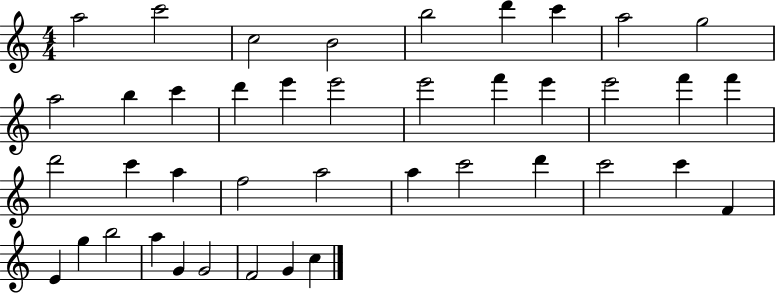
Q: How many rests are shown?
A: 0